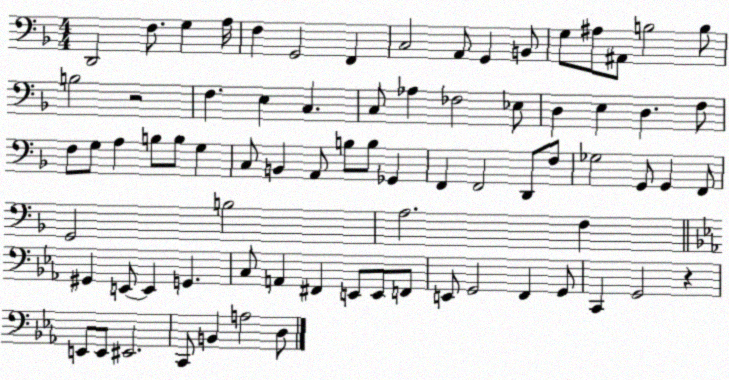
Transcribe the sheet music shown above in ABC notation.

X:1
T:
M:4/4
L:1/8
K:F clef=bass
D,,4 F,3/2 G,2 A,/2 | F,2 G,,4 F,,2 | C,4 A,, G,,2 =B,, | G, ^A, ^A,, =B,4 =B, |
=B,4 z4 | F,3 E,2 C,3 | C, _A,2 _F,4 _E, | D,2 E,2 D,3 F, |
F, G, A,2 =B, =B, G,2 | C, =B,,2 A,, =B, =B, _G,,2 | F,,2 F,,4 D,, F, | _G,4 =G,, =G,,2 F,, |
G,,4 =B,4 | A,6 F,2 ||
K:Cm clef=bass
^G,,2 =E,,- =E,,2 =G,,3 | C, =A,,2 ^F,,2 =E,, =E,, =F,, | =E,, G,,4 F,,2 G,, | C,,2 G,,4 z2 |
=E,, =E,, ^E,,6 | C,, =B,,2 =A,4 D, |]